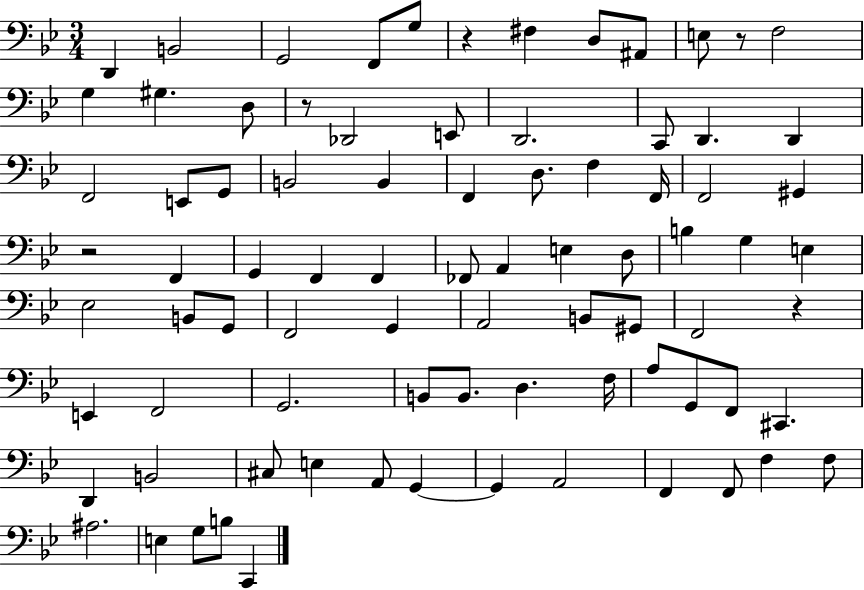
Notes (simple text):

D2/q B2/h G2/h F2/e G3/e R/q F#3/q D3/e A#2/e E3/e R/e F3/h G3/q G#3/q. D3/e R/e Db2/h E2/e D2/h. C2/e D2/q. D2/q F2/h E2/e G2/e B2/h B2/q F2/q D3/e. F3/q F2/s F2/h G#2/q R/h F2/q G2/q F2/q F2/q Fb2/e A2/q E3/q D3/e B3/q G3/q E3/q Eb3/h B2/e G2/e F2/h G2/q A2/h B2/e G#2/e F2/h R/q E2/q F2/h G2/h. B2/e B2/e. D3/q. F3/s A3/e G2/e F2/e C#2/q. D2/q B2/h C#3/e E3/q A2/e G2/q G2/q A2/h F2/q F2/e F3/q F3/e A#3/h. E3/q G3/e B3/e C2/q